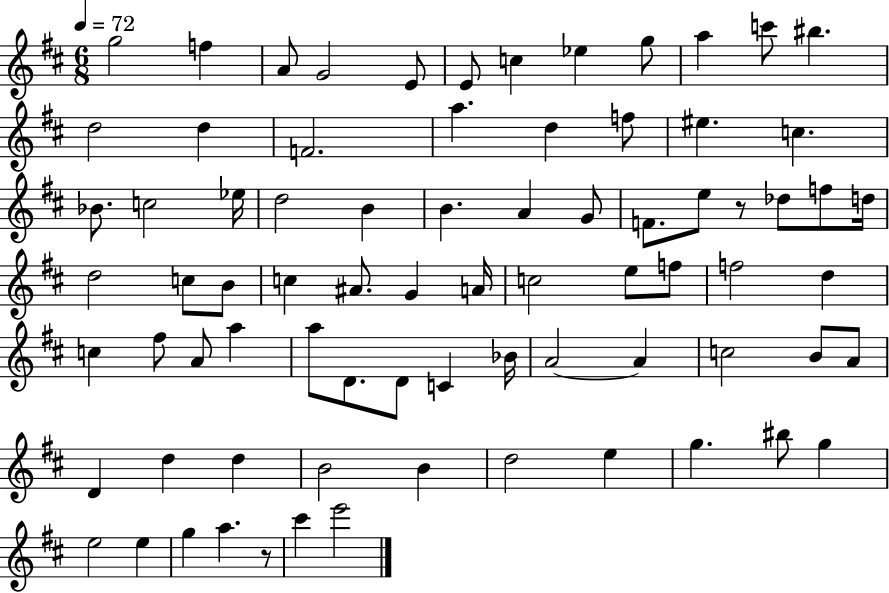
G5/h F5/q A4/e G4/h E4/e E4/e C5/q Eb5/q G5/e A5/q C6/e B#5/q. D5/h D5/q F4/h. A5/q. D5/q F5/e E#5/q. C5/q. Bb4/e. C5/h Eb5/s D5/h B4/q B4/q. A4/q G4/e F4/e. E5/e R/e Db5/e F5/e D5/s D5/h C5/e B4/e C5/q A#4/e. G4/q A4/s C5/h E5/e F5/e F5/h D5/q C5/q F#5/e A4/e A5/q A5/e D4/e. D4/e C4/q Bb4/s A4/h A4/q C5/h B4/e A4/e D4/q D5/q D5/q B4/h B4/q D5/h E5/q G5/q. B#5/e G5/q E5/h E5/q G5/q A5/q. R/e C#6/q E6/h